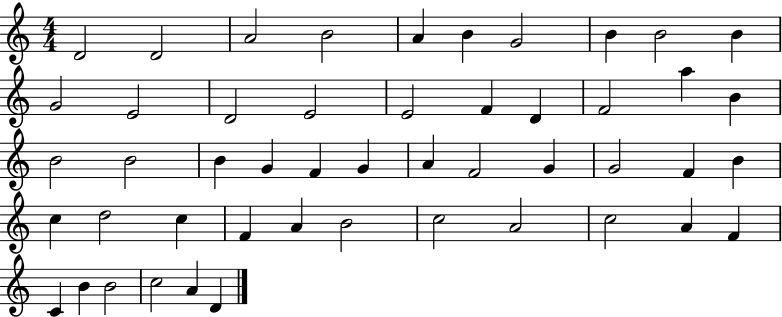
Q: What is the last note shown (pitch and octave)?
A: D4